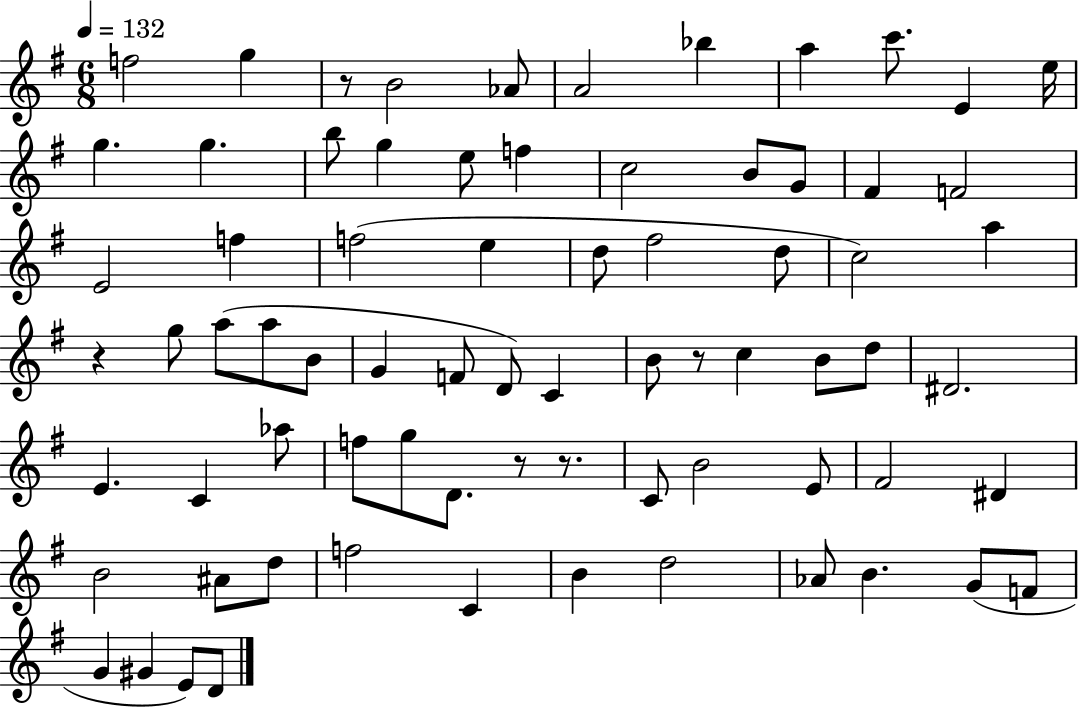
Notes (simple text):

F5/h G5/q R/e B4/h Ab4/e A4/h Bb5/q A5/q C6/e. E4/q E5/s G5/q. G5/q. B5/e G5/q E5/e F5/q C5/h B4/e G4/e F#4/q F4/h E4/h F5/q F5/h E5/q D5/e F#5/h D5/e C5/h A5/q R/q G5/e A5/e A5/e B4/e G4/q F4/e D4/e C4/q B4/e R/e C5/q B4/e D5/e D#4/h. E4/q. C4/q Ab5/e F5/e G5/e D4/e. R/e R/e. C4/e B4/h E4/e F#4/h D#4/q B4/h A#4/e D5/e F5/h C4/q B4/q D5/h Ab4/e B4/q. G4/e F4/e G4/q G#4/q E4/e D4/e